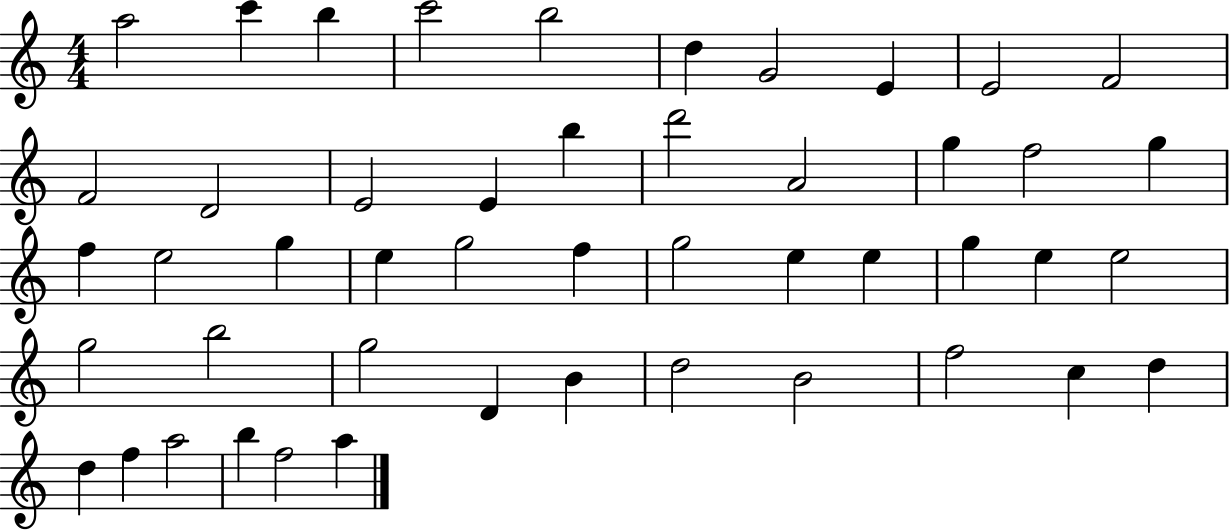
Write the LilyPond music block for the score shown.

{
  \clef treble
  \numericTimeSignature
  \time 4/4
  \key c \major
  a''2 c'''4 b''4 | c'''2 b''2 | d''4 g'2 e'4 | e'2 f'2 | \break f'2 d'2 | e'2 e'4 b''4 | d'''2 a'2 | g''4 f''2 g''4 | \break f''4 e''2 g''4 | e''4 g''2 f''4 | g''2 e''4 e''4 | g''4 e''4 e''2 | \break g''2 b''2 | g''2 d'4 b'4 | d''2 b'2 | f''2 c''4 d''4 | \break d''4 f''4 a''2 | b''4 f''2 a''4 | \bar "|."
}